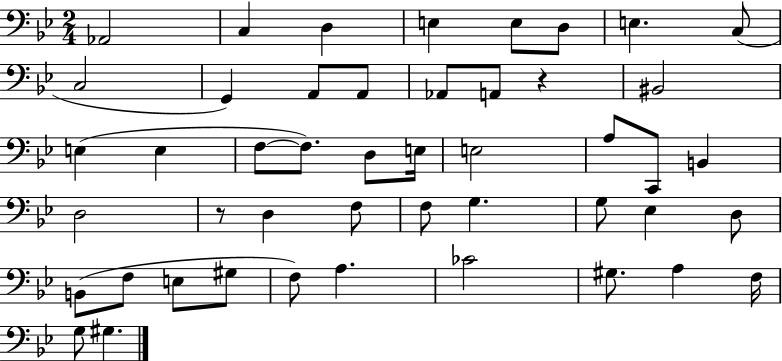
Ab2/h C3/q D3/q E3/q E3/e D3/e E3/q. C3/e C3/h G2/q A2/e A2/e Ab2/e A2/e R/q B#2/h E3/q E3/q F3/e F3/e. D3/e E3/s E3/h A3/e C2/e B2/q D3/h R/e D3/q F3/e F3/e G3/q. G3/e Eb3/q D3/e B2/e F3/e E3/e G#3/e F3/e A3/q. Cb4/h G#3/e. A3/q F3/s G3/e G#3/q.